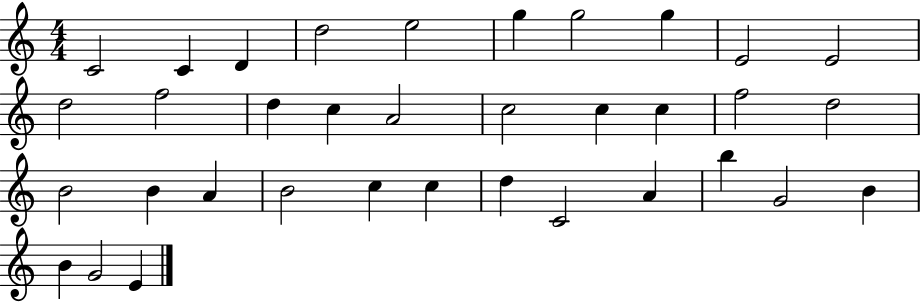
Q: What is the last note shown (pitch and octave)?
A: E4